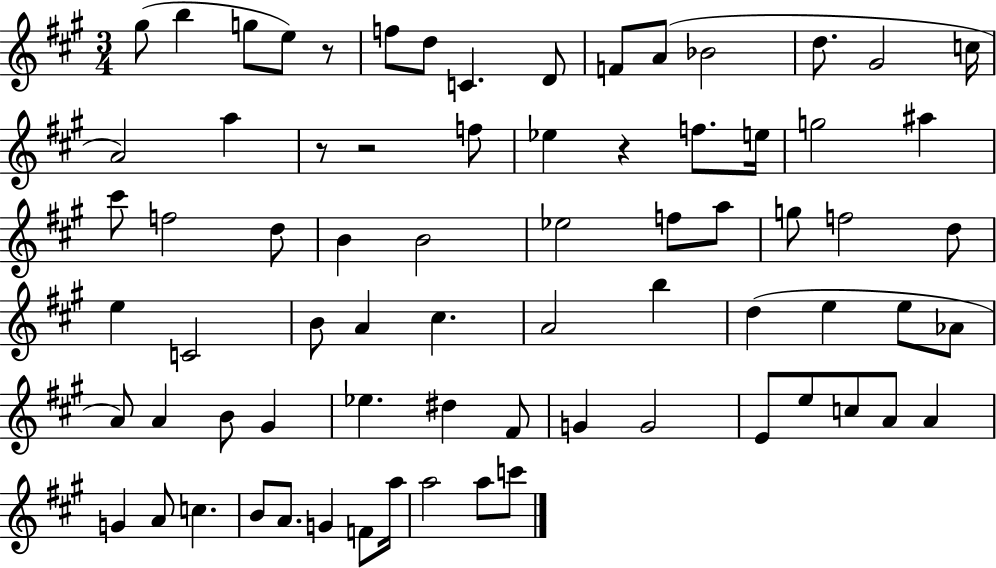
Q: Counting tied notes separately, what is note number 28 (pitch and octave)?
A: Eb5